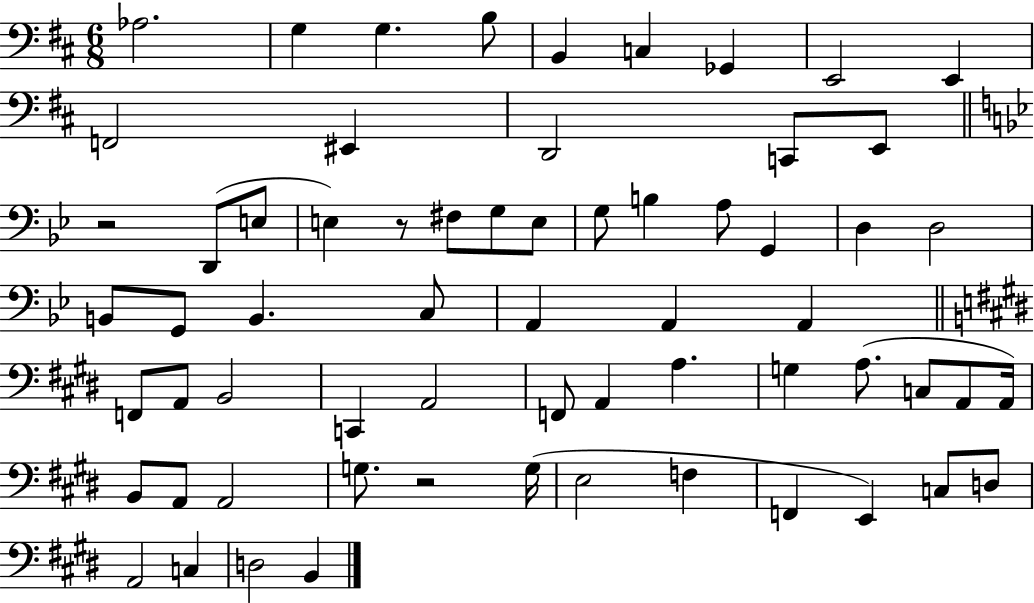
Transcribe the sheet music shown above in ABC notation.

X:1
T:
M:6/8
L:1/8
K:D clef=bass
_A,6 | G,2 G,3 B, | B,,2 =C,2 _G,,2 | E,,4 E,,2 |
=F,,4 ^E,,2 | D,,4 =C,, E,, ||
K:Gm clef=bass
z4 (D,, =E, | =E,2) z ^F, G, =E, | G, =B,2 A, G,,2 | D,2 D,4 |
=B,, G,, =B,,3 C, | A,,2 A,,2 A,,2 ||
K:E clef=bass
=F,, A,, B,,4 | =C,,2 A,,4 | =F,, A,,2 A,3 | =G,2 (A,3/2 =C, A,, A,,/2) |
B,, A,, A,,4 | =G,3/2 z4 (=G,/2 | E,4 =F,2 | =F,,2 E,,2) =C, =D, |
A,,4 =C,2 | =D,4 B,,2 |]